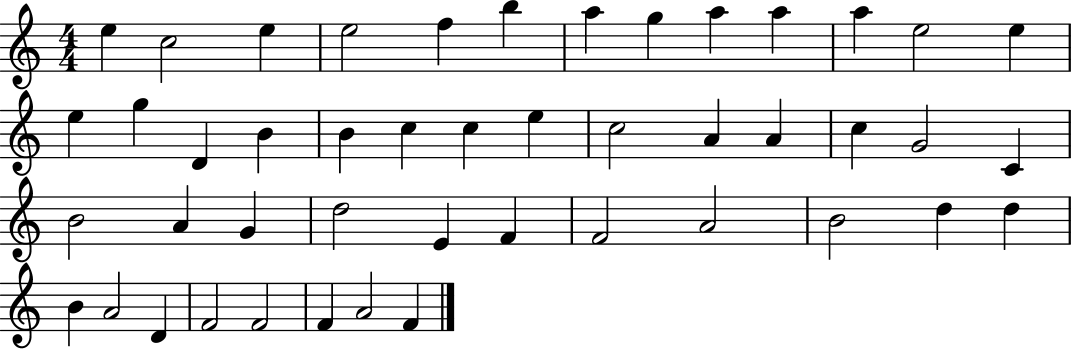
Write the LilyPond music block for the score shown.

{
  \clef treble
  \numericTimeSignature
  \time 4/4
  \key c \major
  e''4 c''2 e''4 | e''2 f''4 b''4 | a''4 g''4 a''4 a''4 | a''4 e''2 e''4 | \break e''4 g''4 d'4 b'4 | b'4 c''4 c''4 e''4 | c''2 a'4 a'4 | c''4 g'2 c'4 | \break b'2 a'4 g'4 | d''2 e'4 f'4 | f'2 a'2 | b'2 d''4 d''4 | \break b'4 a'2 d'4 | f'2 f'2 | f'4 a'2 f'4 | \bar "|."
}